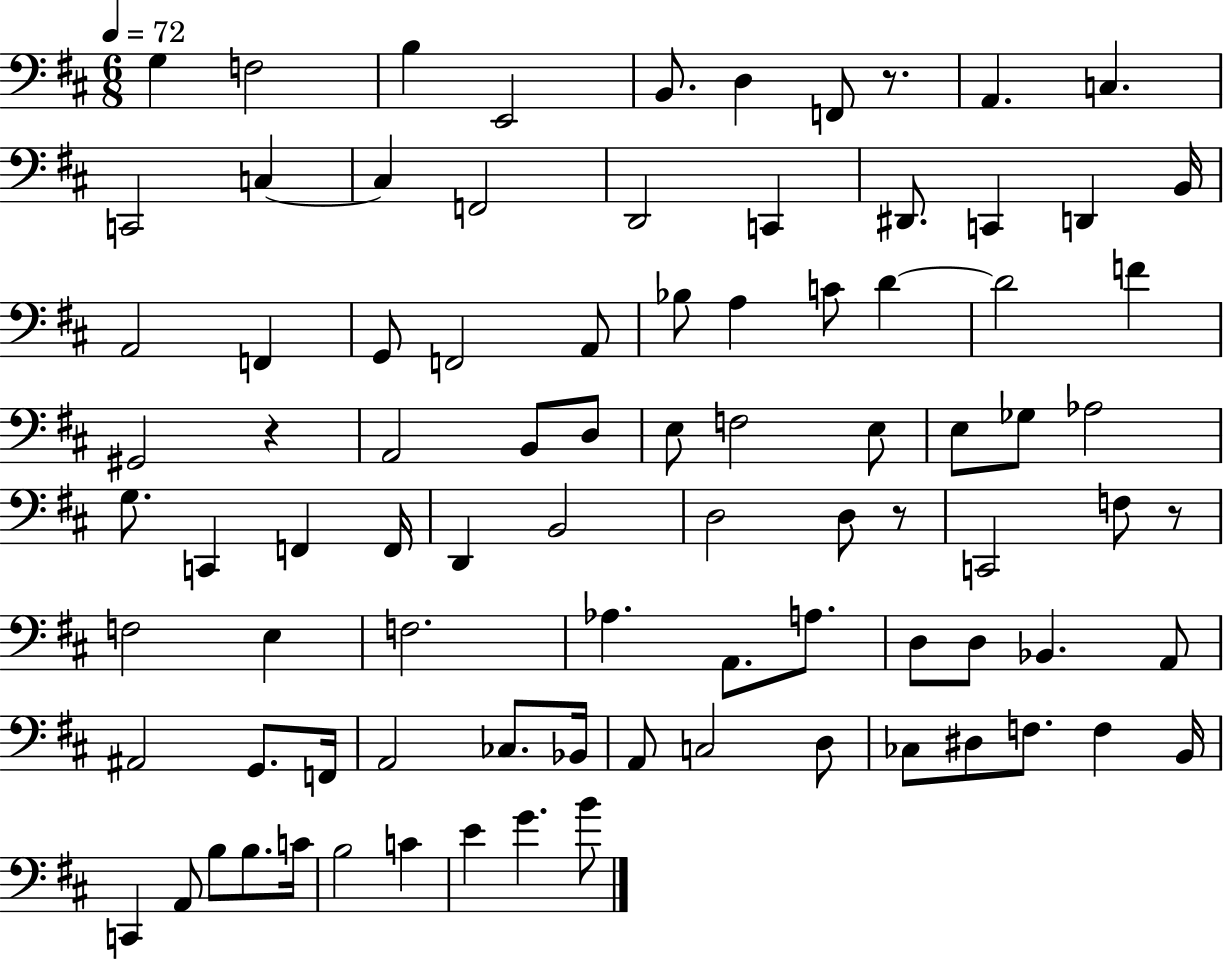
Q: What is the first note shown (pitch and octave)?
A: G3